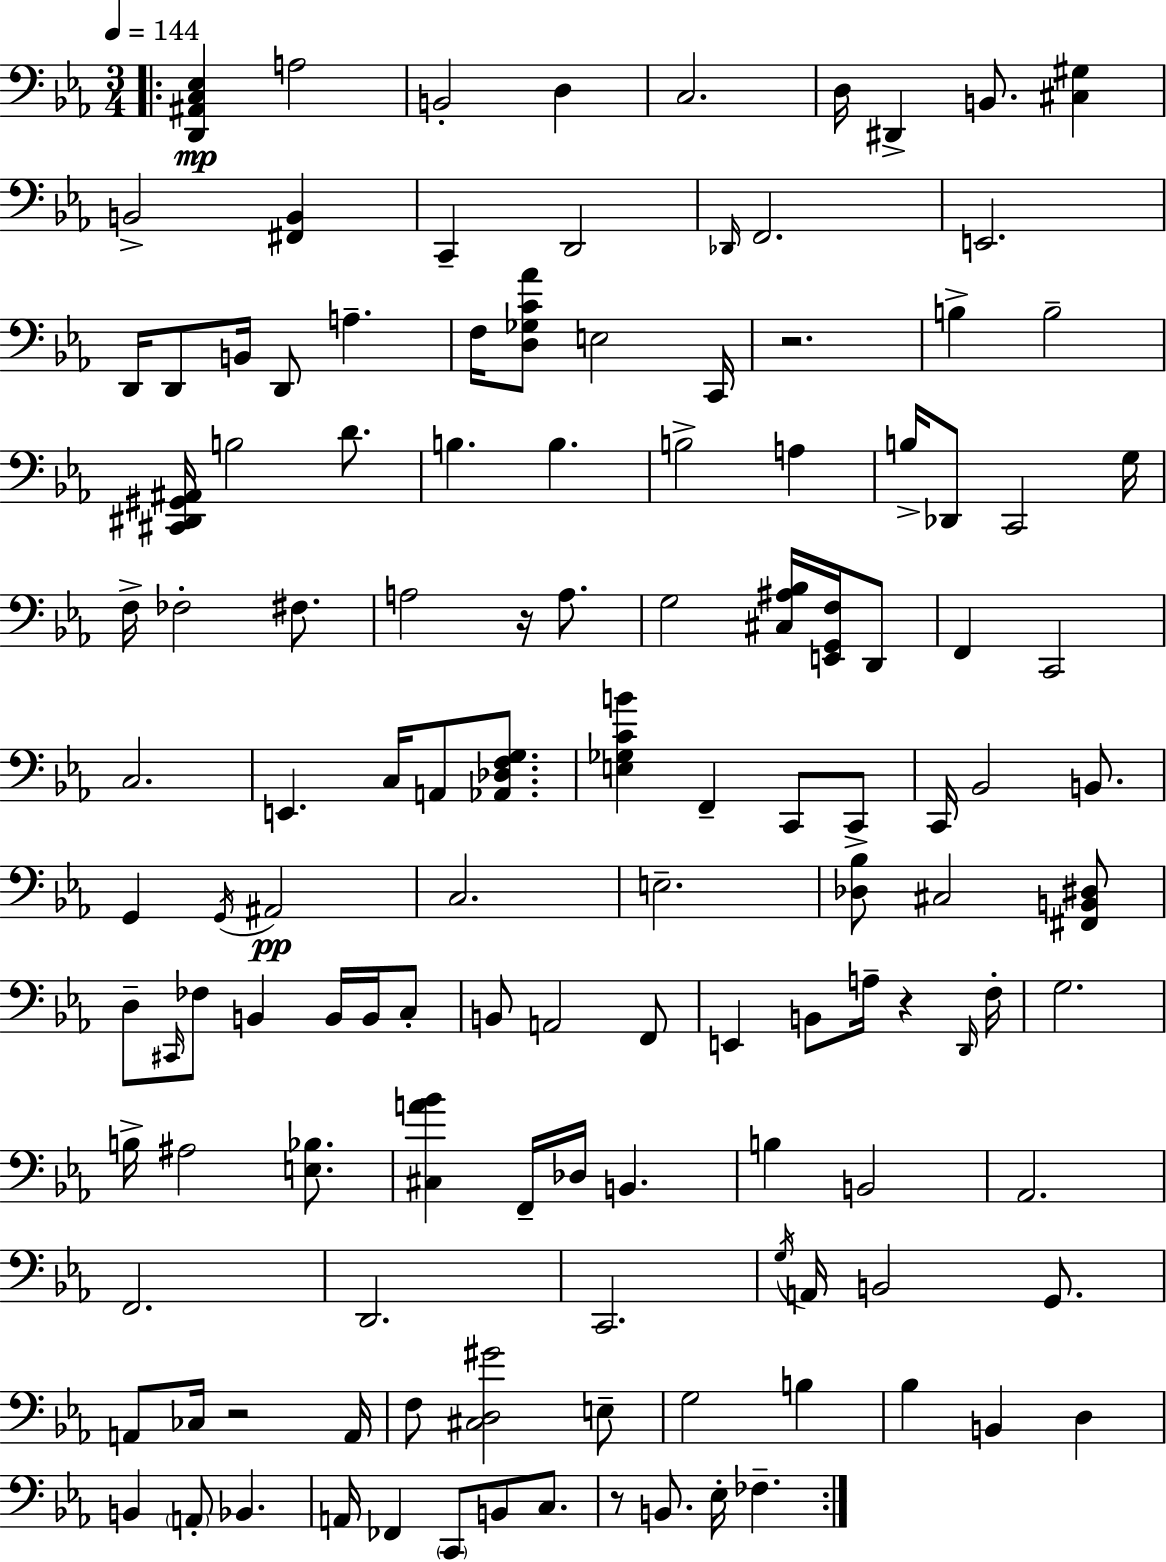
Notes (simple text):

[D2,A#2,C3,Eb3]/q A3/h B2/h D3/q C3/h. D3/s D#2/q B2/e. [C#3,G#3]/q B2/h [F#2,B2]/q C2/q D2/h {Db2/s} F2/h. E2/h. D2/s D2/e B2/s D2/e A3/q. F3/s [D3,Gb3,C4,Ab4]/e E3/h C2/s R/h. B3/q B3/h [C#2,D#2,G#2,A#2]/s B3/h D4/e. B3/q. B3/q. B3/h A3/q B3/s Db2/e C2/h G3/s F3/s Fb3/h F#3/e. A3/h R/s A3/e. G3/h [C#3,A#3,Bb3]/s [E2,G2,F3]/s D2/e F2/q C2/h C3/h. E2/q. C3/s A2/e [Ab2,Db3,F3,G3]/e. [E3,Gb3,C4,B4]/q F2/q C2/e C2/e C2/s Bb2/h B2/e. G2/q {G2/s} A#2/h C3/h. E3/h. [Db3,Bb3]/e C#3/h [F#2,B2,D#3]/e D3/e {C#2/s} Fb3/e B2/q B2/s B2/s C3/e B2/e A2/h F2/e E2/q B2/e A3/s R/q {D2/s} F3/s G3/h. B3/s A#3/h [E3,Bb3]/e. [C#3,A4,Bb4]/q F2/s Db3/s B2/q. B3/q B2/h Ab2/h. F2/h. D2/h. C2/h. {G3/s} A2/s B2/h G2/e. A2/e Cb3/s R/h A2/s F3/e [C#3,D3,G#4]/h E3/e G3/h B3/q Bb3/q B2/q D3/q B2/q A2/e Bb2/q. A2/s Fb2/q C2/e B2/e C3/e. R/e B2/e. Eb3/s Fb3/q.